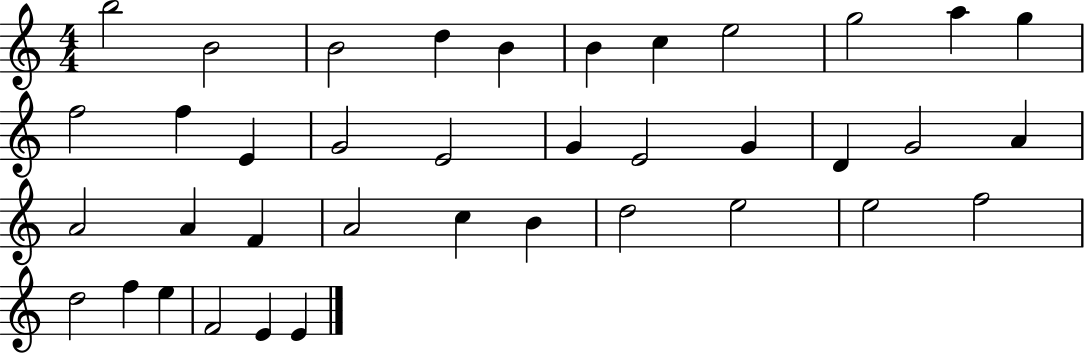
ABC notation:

X:1
T:
M:4/4
L:1/8
K:C
b4 B4 | B4 d2 B2 | B2 c2 e4 | g4 a2 g2 |
f4 f2 E2 | G4 E4 | G2 E4 G2 | D2 G4 A2 |
A4 A2 F2 | A4 c2 B2 | d4 e4 | e4 f4 |
d4 f2 e2 | F4 E2 E2 |]